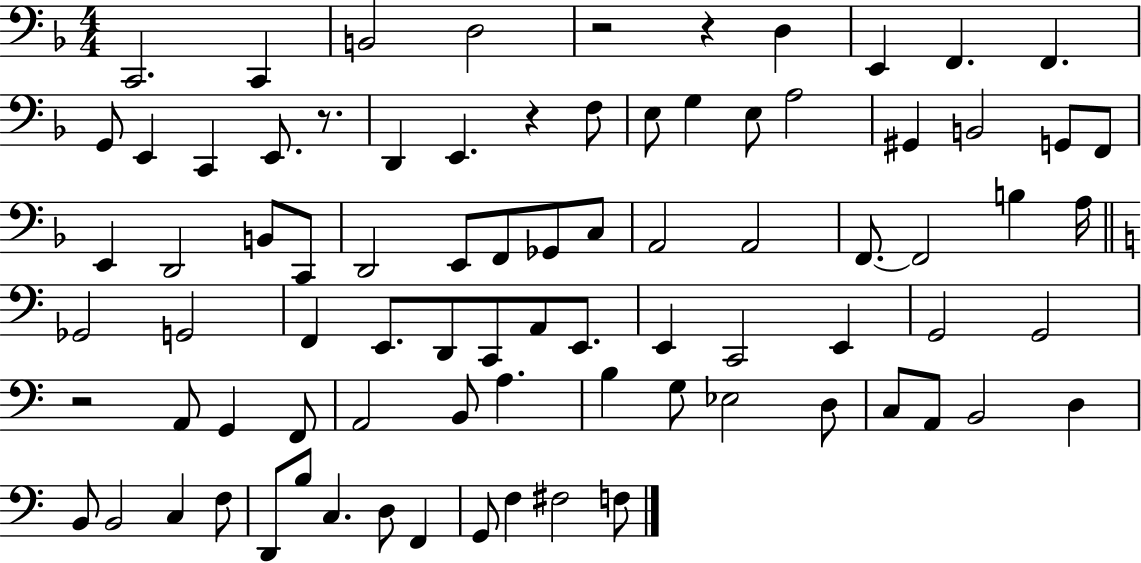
{
  \clef bass
  \numericTimeSignature
  \time 4/4
  \key f \major
  c,2. c,4 | b,2 d2 | r2 r4 d4 | e,4 f,4. f,4. | \break g,8 e,4 c,4 e,8. r8. | d,4 e,4. r4 f8 | e8 g4 e8 a2 | gis,4 b,2 g,8 f,8 | \break e,4 d,2 b,8 c,8 | d,2 e,8 f,8 ges,8 c8 | a,2 a,2 | f,8.~ f,2 b4 a16 | \break \bar "||" \break \key c \major ges,2 g,2 | f,4 e,8. d,8 c,8 a,8 e,8. | e,4 c,2 e,4 | g,2 g,2 | \break r2 a,8 g,4 f,8 | a,2 b,8 a4. | b4 g8 ees2 d8 | c8 a,8 b,2 d4 | \break b,8 b,2 c4 f8 | d,8 b8 c4. d8 f,4 | g,8 f4 fis2 f8 | \bar "|."
}